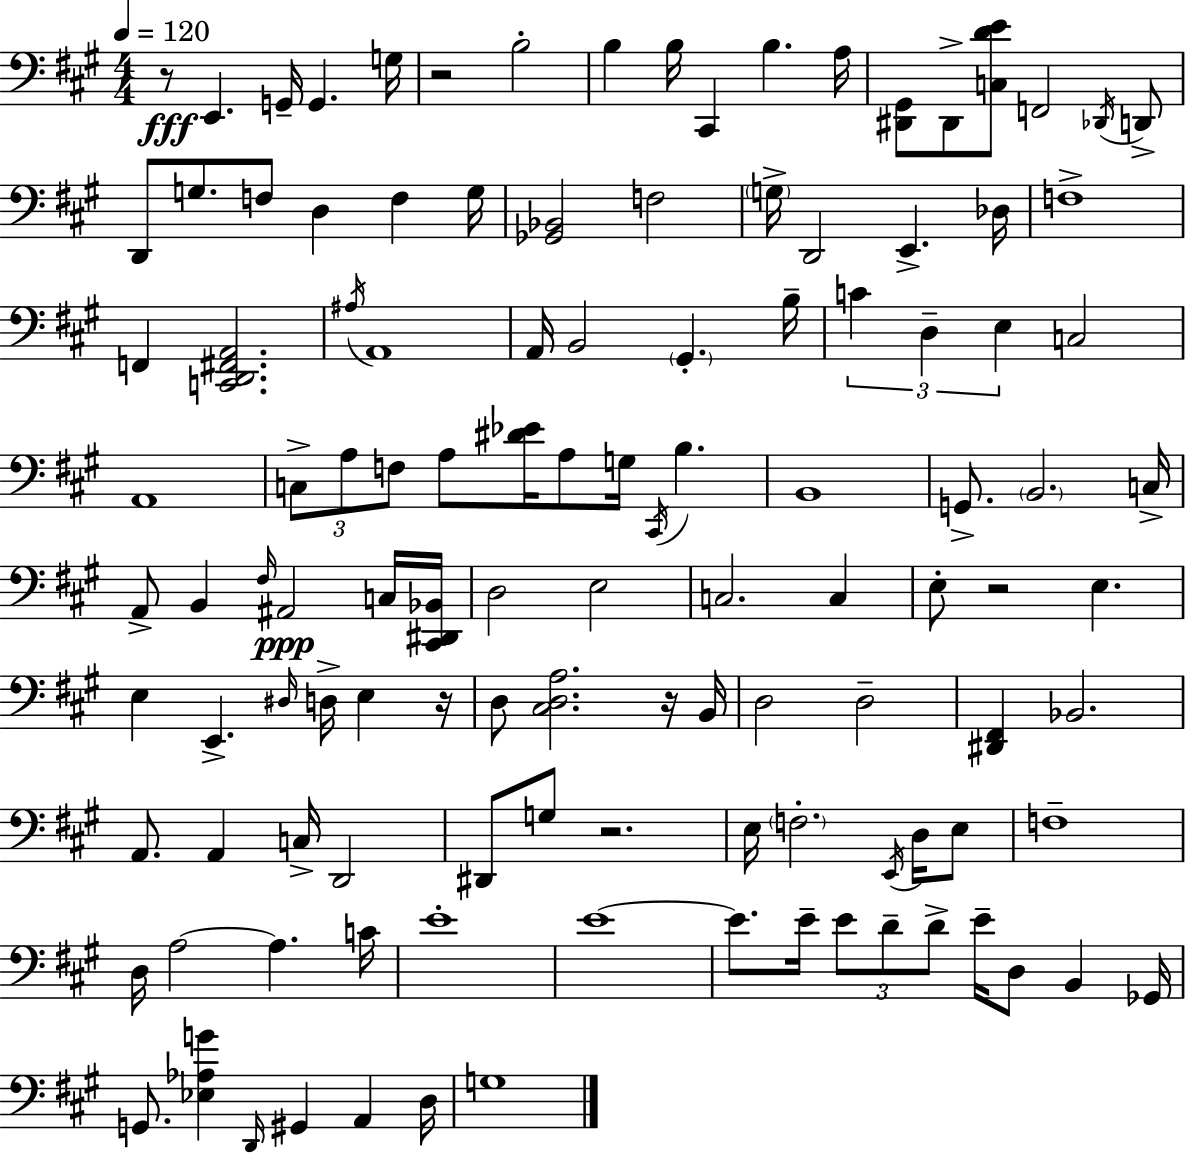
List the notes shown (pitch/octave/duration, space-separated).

R/e E2/q. G2/s G2/q. G3/s R/h B3/h B3/q B3/s C#2/q B3/q. A3/s [D#2,G#2]/e D#2/e [C3,D4,E4]/e F2/h {Db2/s} D2/e D2/e G3/e. F3/e D3/q F3/q G3/s [Gb2,Bb2]/h F3/h G3/s D2/h E2/q. Db3/s F3/w F2/q [C2,D2,F#2,A2]/h. {A#3/s} A2/w A2/s B2/h G#2/q. B3/s 3(C4/q D3/q E3/q) C3/h A2/w 3(C3/e A3/e F3/e) A3/e [D#4,Eb4]/s A3/e G3/s {C#2/s} B3/q. B2/w G2/e. B2/h. C3/s A2/e B2/q {F#3/s} A#2/h C3/s [C#2,D#2,Bb2]/s D3/h E3/h C3/h. C3/q E3/e R/h E3/q. E3/q E2/q. {D#3/s} D3/s E3/q R/s D3/e [C#3,D3,A3]/h. R/s B2/s D3/h D3/h [D#2,F#2]/q Bb2/h. A2/e. A2/q C3/s D2/h D#2/e G3/e R/h. E3/s F3/h. {E2/s} D3/s E3/e F3/w D3/s A3/h A3/q. C4/s E4/w E4/w E4/e. E4/s 3(E4/e D4/e D4/e) E4/s D3/e B2/q Gb2/s G2/e. [Eb3,Ab3,G4]/q {D2/s} G#2/q A2/q D3/s G3/w